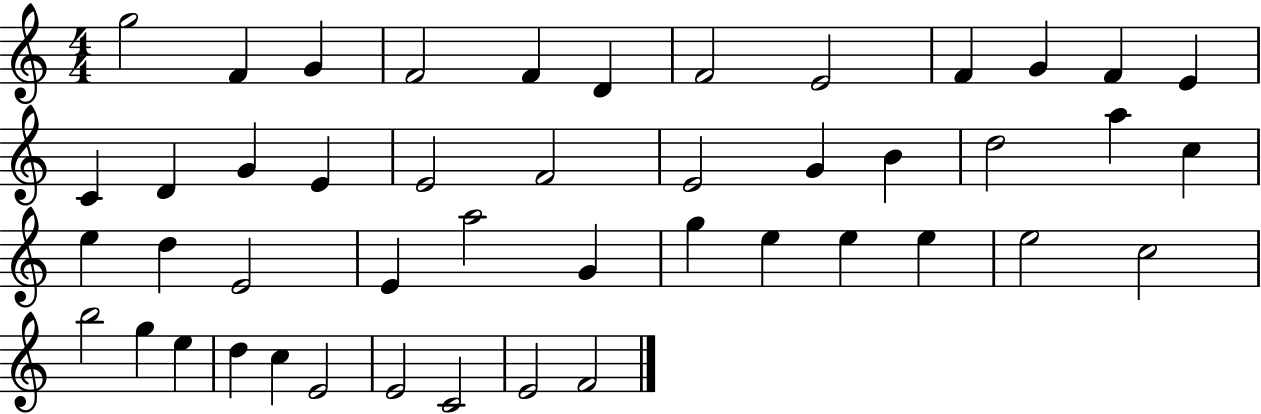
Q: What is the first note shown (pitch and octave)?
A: G5